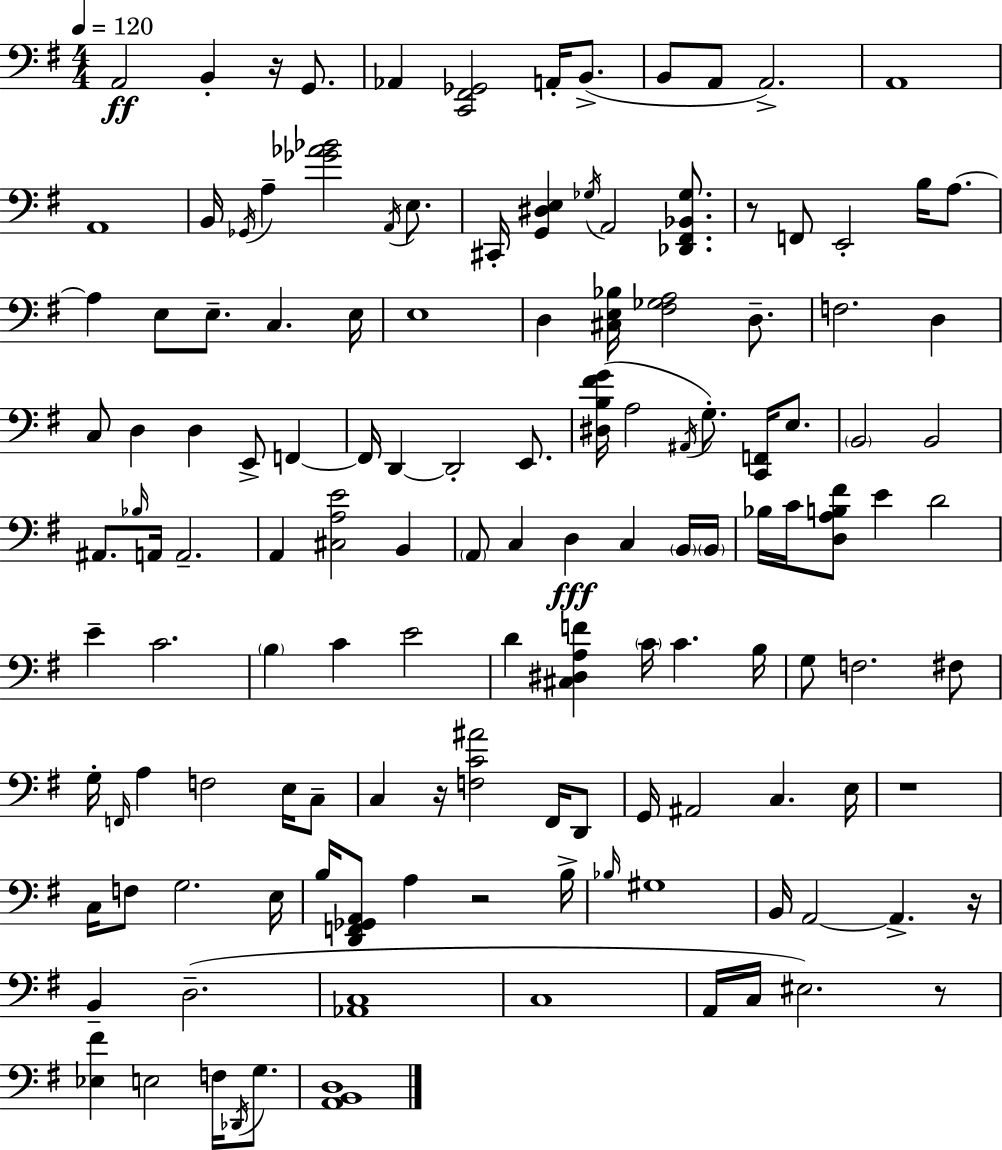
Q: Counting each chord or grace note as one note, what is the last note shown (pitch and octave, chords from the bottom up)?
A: [A2,B2,D3]